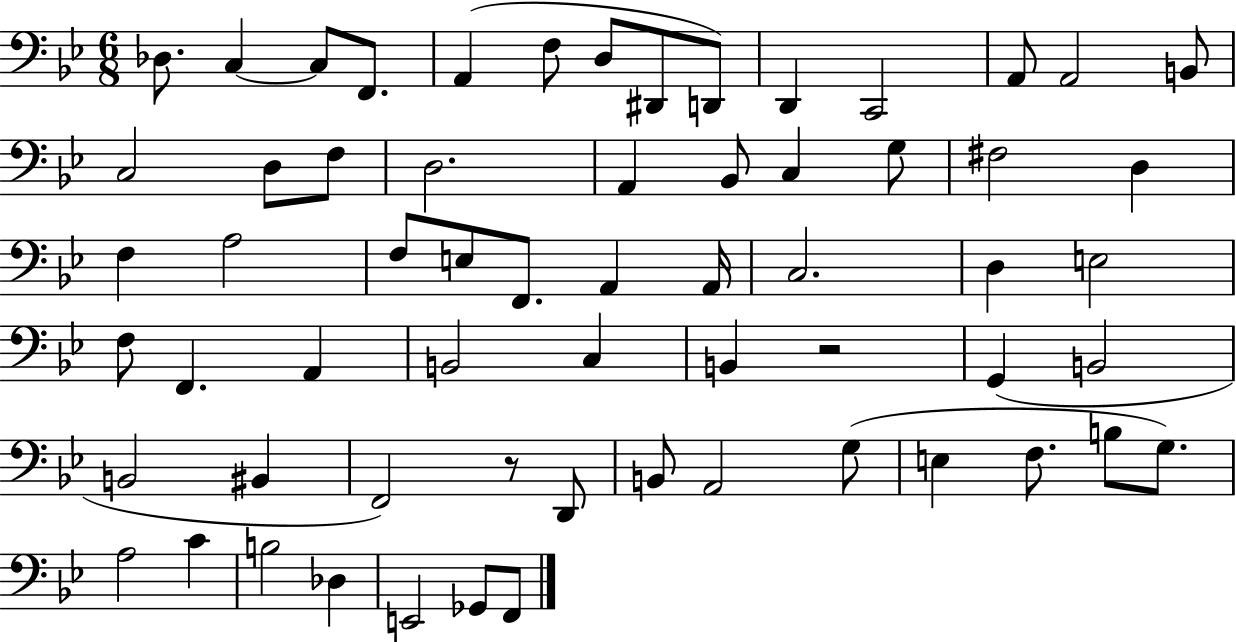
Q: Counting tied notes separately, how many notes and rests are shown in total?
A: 62